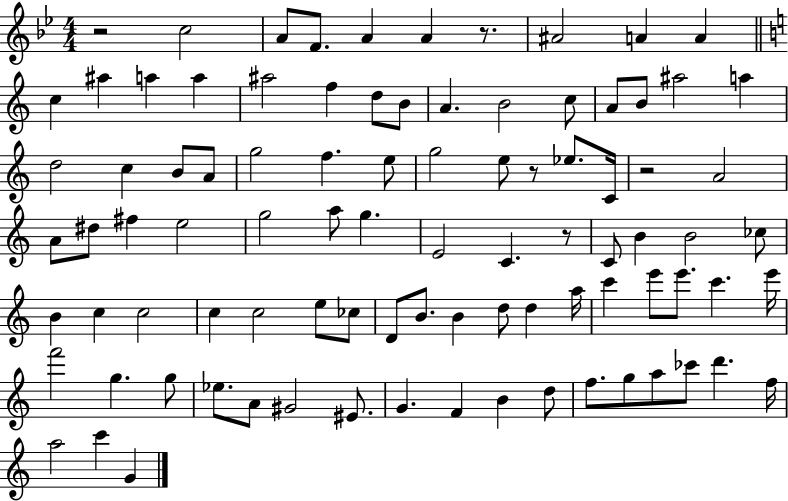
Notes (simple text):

R/h C5/h A4/e F4/e. A4/q A4/q R/e. A#4/h A4/q A4/q C5/q A#5/q A5/q A5/q A#5/h F5/q D5/e B4/e A4/q. B4/h C5/e A4/e B4/e A#5/h A5/q D5/h C5/q B4/e A4/e G5/h F5/q. E5/e G5/h E5/e R/e Eb5/e. C4/s R/h A4/h A4/e D#5/e F#5/q E5/h G5/h A5/e G5/q. E4/h C4/q. R/e C4/e B4/q B4/h Cb5/e B4/q C5/q C5/h C5/q C5/h E5/e Cb5/e D4/e B4/e. B4/q D5/e D5/q A5/s C6/q E6/e E6/e. C6/q. E6/s F6/h G5/q. G5/e Eb5/e. A4/e G#4/h E#4/e. G4/q. F4/q B4/q D5/e F5/e. G5/e A5/e Cb6/e D6/q. F5/s A5/h C6/q G4/q